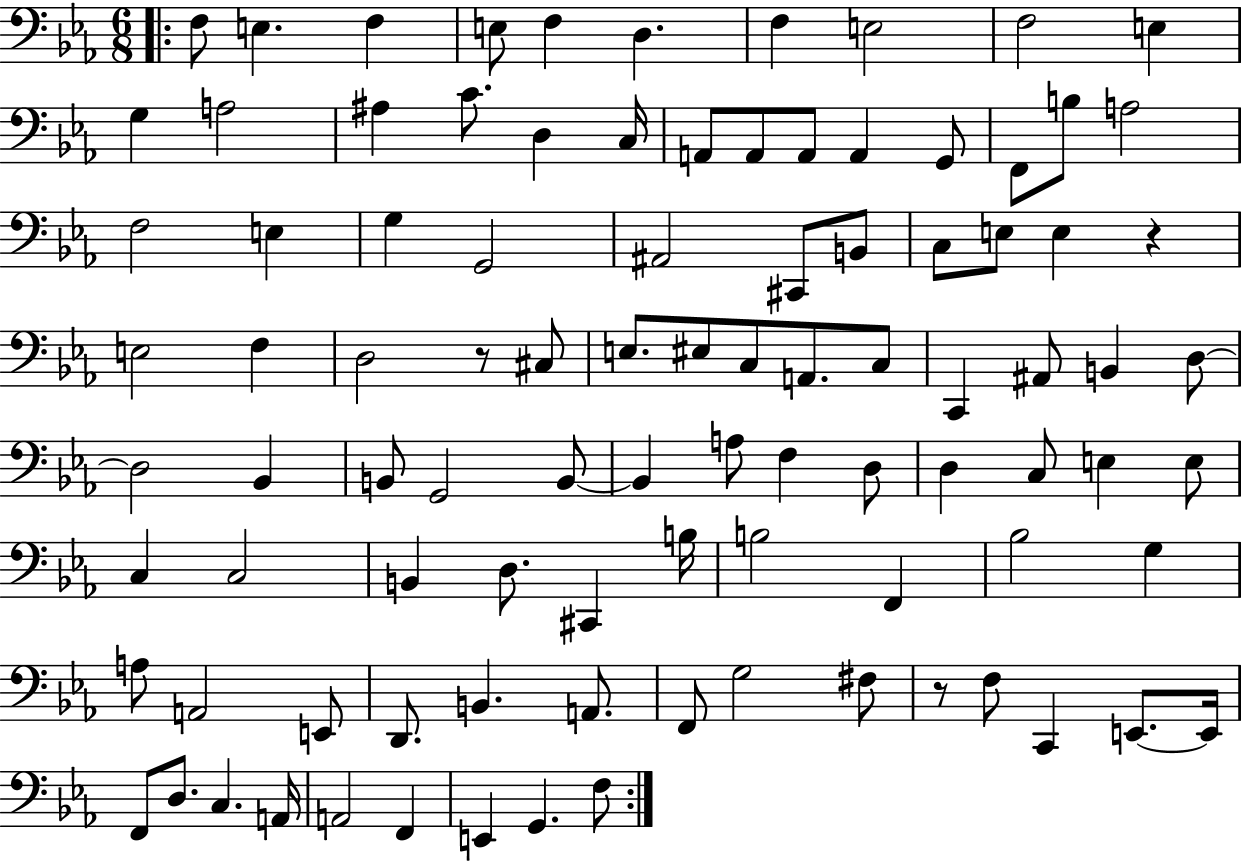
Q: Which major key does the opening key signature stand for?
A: Eb major